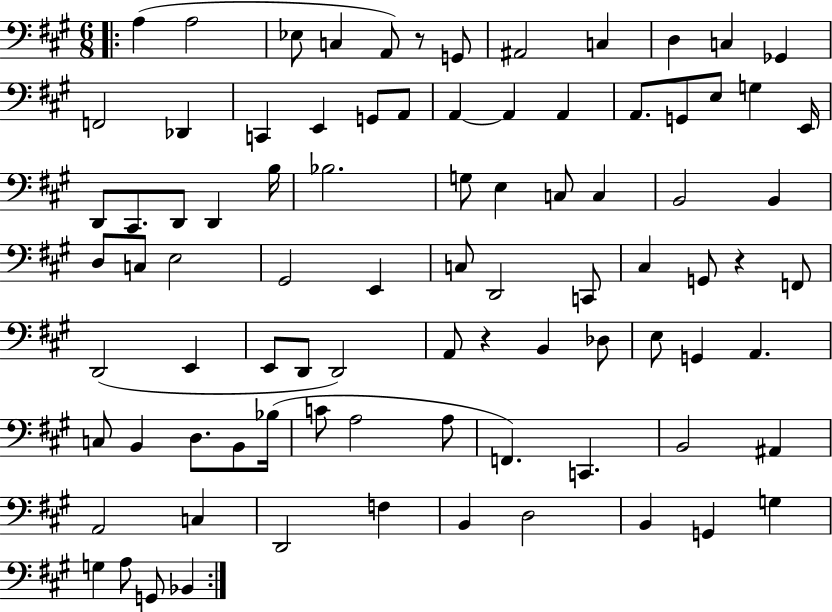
A3/q A3/h Eb3/e C3/q A2/e R/e G2/e A#2/h C3/q D3/q C3/q Gb2/q F2/h Db2/q C2/q E2/q G2/e A2/e A2/q A2/q A2/q A2/e. G2/e E3/e G3/q E2/s D2/e C#2/e. D2/e D2/q B3/s Bb3/h. G3/e E3/q C3/e C3/q B2/h B2/q D3/e C3/e E3/h G#2/h E2/q C3/e D2/h C2/e C#3/q G2/e R/q F2/e D2/h E2/q E2/e D2/e D2/h A2/e R/q B2/q Db3/e E3/e G2/q A2/q. C3/e B2/q D3/e. B2/e Bb3/s C4/e A3/h A3/e F2/q. C2/q. B2/h A#2/q A2/h C3/q D2/h F3/q B2/q D3/h B2/q G2/q G3/q G3/q A3/e G2/e Bb2/q